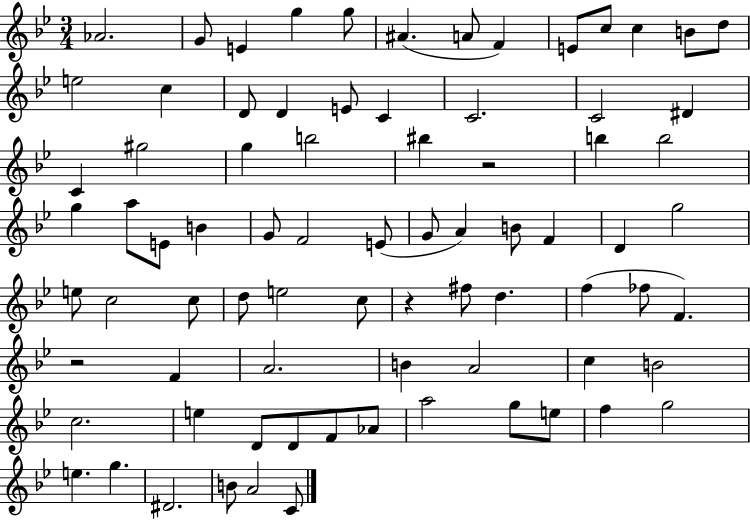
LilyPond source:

{
  \clef treble
  \numericTimeSignature
  \time 3/4
  \key bes \major
  aes'2. | g'8 e'4 g''4 g''8 | ais'4.( a'8 f'4) | e'8 c''8 c''4 b'8 d''8 | \break e''2 c''4 | d'8 d'4 e'8 c'4 | c'2. | c'2 dis'4 | \break c'4 gis''2 | g''4 b''2 | bis''4 r2 | b''4 b''2 | \break g''4 a''8 e'8 b'4 | g'8 f'2 e'8( | g'8 a'4) b'8 f'4 | d'4 g''2 | \break e''8 c''2 c''8 | d''8 e''2 c''8 | r4 fis''8 d''4. | f''4( fes''8 f'4.) | \break r2 f'4 | a'2. | b'4 a'2 | c''4 b'2 | \break c''2. | e''4 d'8 d'8 f'8 aes'8 | a''2 g''8 e''8 | f''4 g''2 | \break e''4. g''4. | dis'2. | b'8 a'2 c'8 | \bar "|."
}